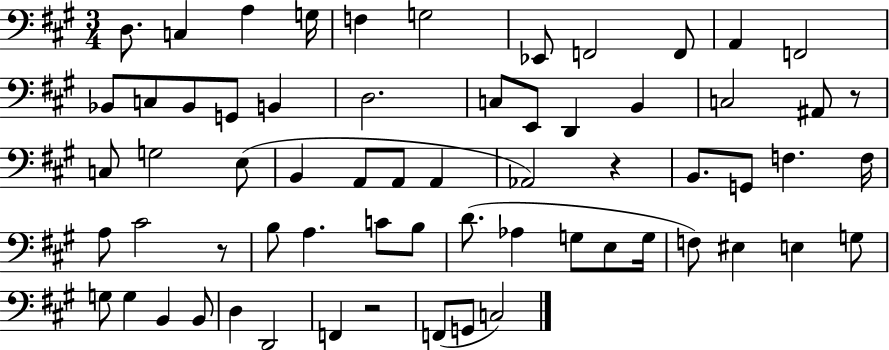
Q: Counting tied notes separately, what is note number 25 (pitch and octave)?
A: G3